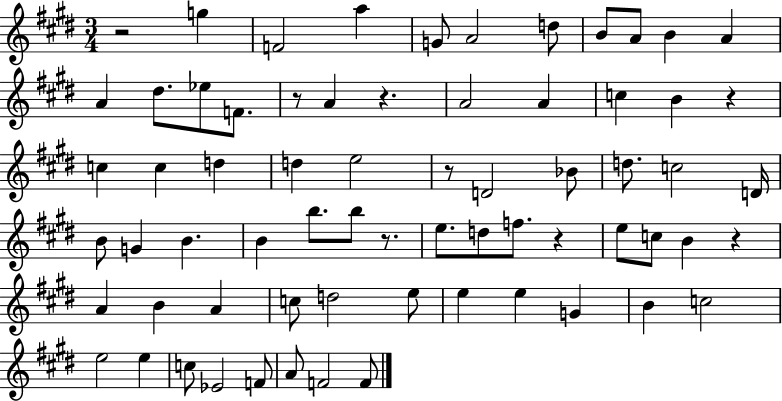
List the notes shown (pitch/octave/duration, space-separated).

R/h G5/q F4/h A5/q G4/e A4/h D5/e B4/e A4/e B4/q A4/q A4/q D#5/e. Eb5/e F4/e. R/e A4/q R/q. A4/h A4/q C5/q B4/q R/q C5/q C5/q D5/q D5/q E5/h R/e D4/h Bb4/e D5/e. C5/h D4/s B4/e G4/q B4/q. B4/q B5/e. B5/e R/e. E5/e. D5/e F5/e. R/q E5/e C5/e B4/q R/q A4/q B4/q A4/q C5/e D5/h E5/e E5/q E5/q G4/q B4/q C5/h E5/h E5/q C5/e Eb4/h F4/e A4/e F4/h F4/e